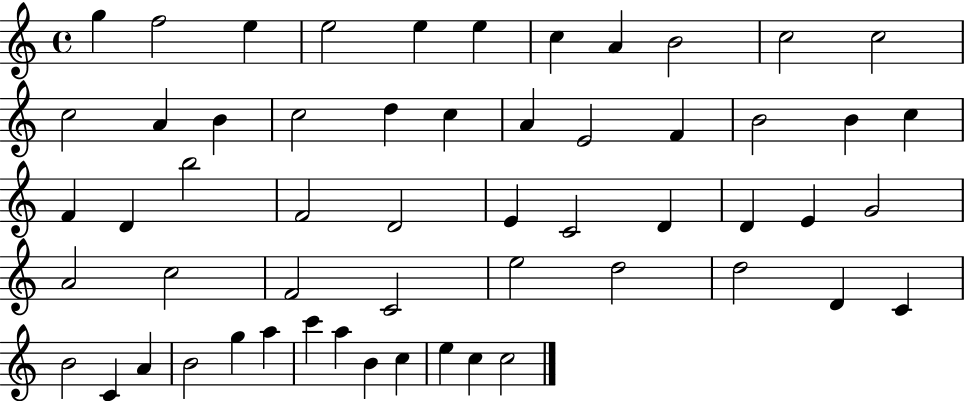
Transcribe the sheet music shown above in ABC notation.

X:1
T:
M:C
L:1/8
K:C
g2 f4 e2 | e4 e2 e2 | c2 A2 B4 | c4 c4 |
c4 A2 B2 | c4 d2 c2 | A2 E4 F2 | B4 B2 c2 |
F2 D2 b4 | F4 D4 | E2 C4 D2 | D2 E2 G4 |
A4 c4 | F4 C4 | e4 d4 | d4 D2 C2 |
B4 C2 A2 | B4 g2 a2 | c'2 a2 B2 c2 | e2 c2 c4 |]